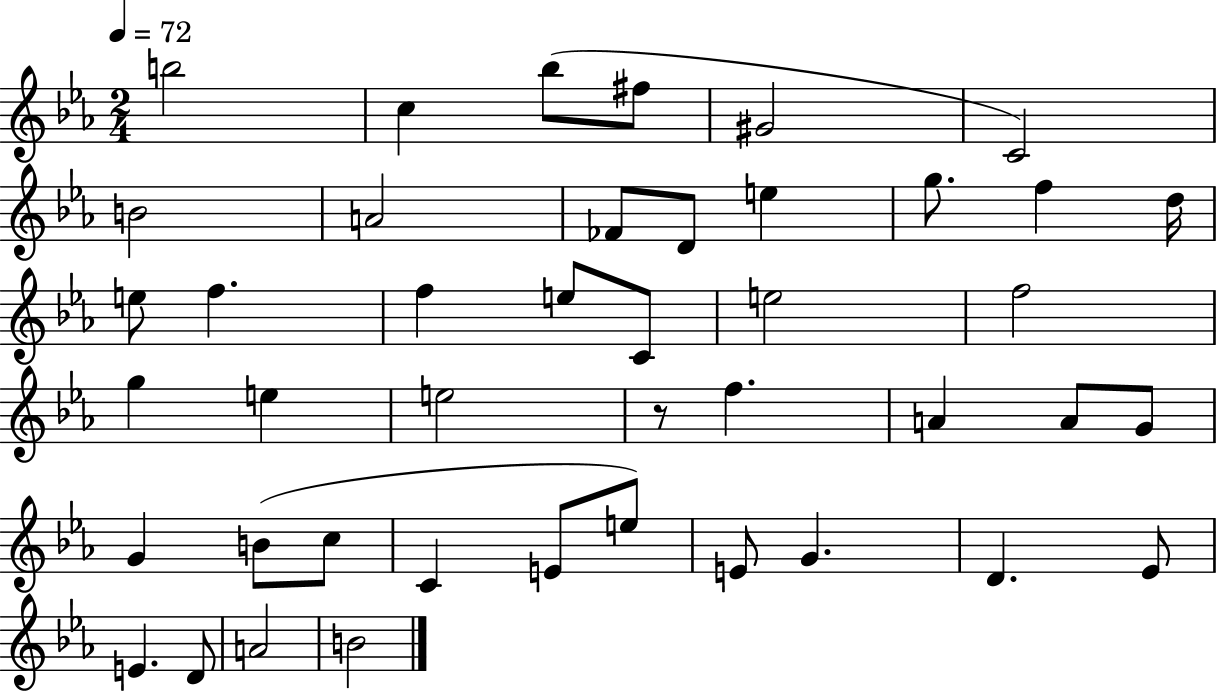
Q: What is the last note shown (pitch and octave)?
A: B4